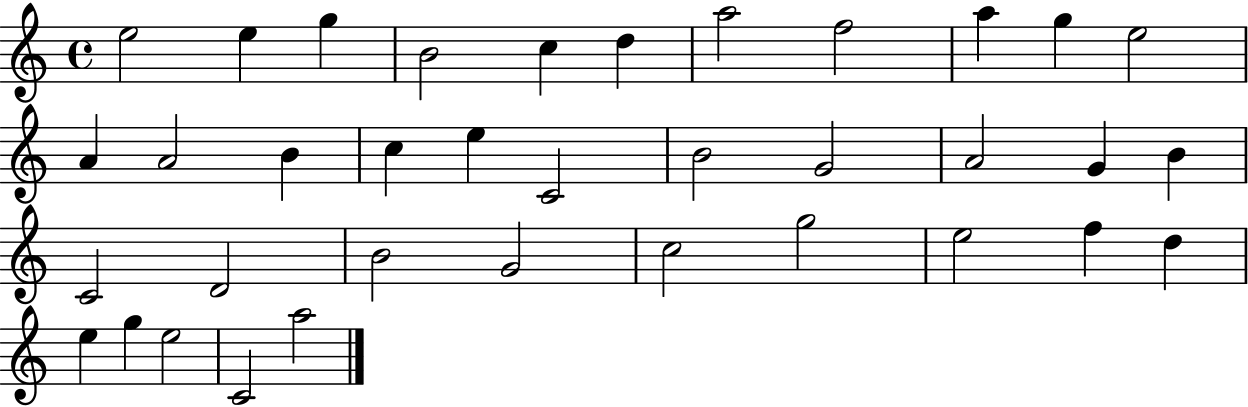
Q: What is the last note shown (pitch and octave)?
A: A5